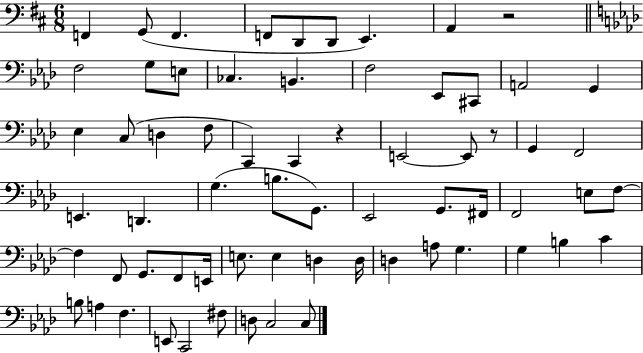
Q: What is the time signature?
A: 6/8